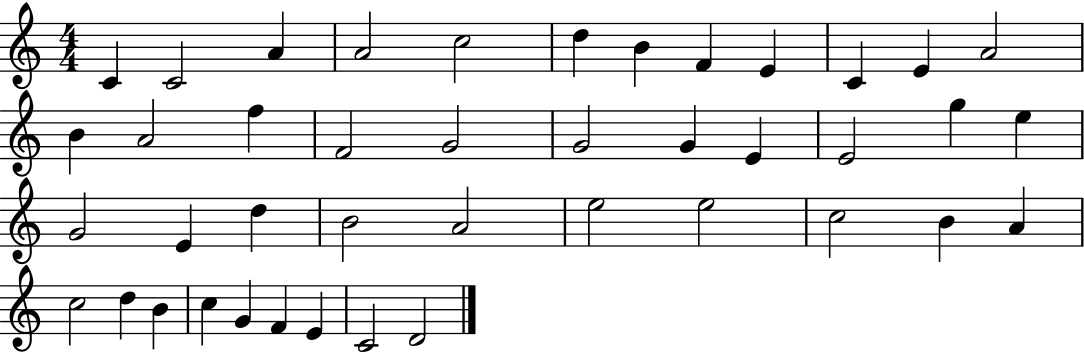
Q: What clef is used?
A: treble